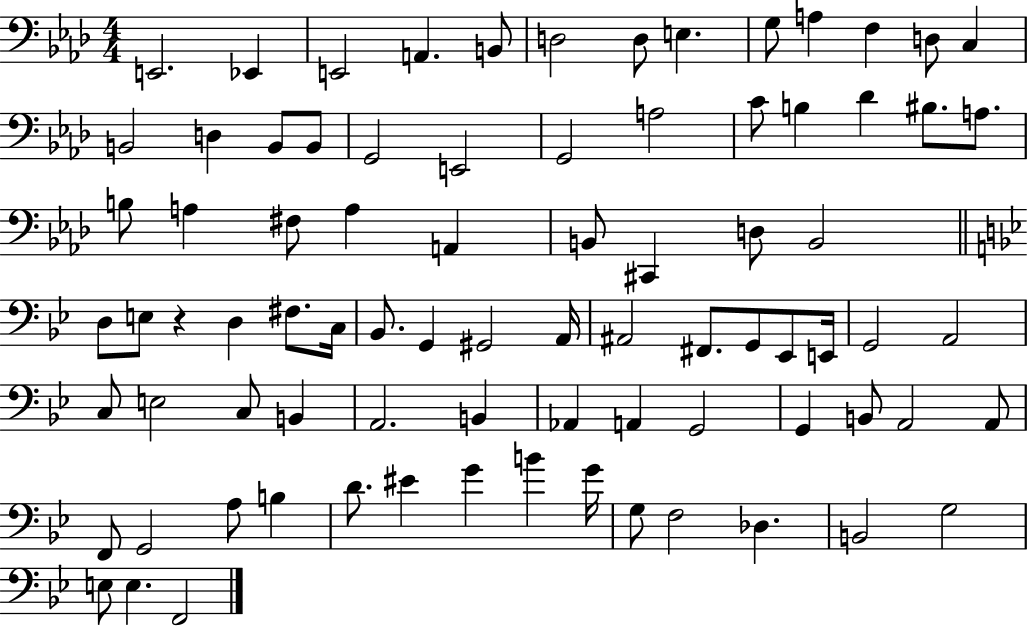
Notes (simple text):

E2/h. Eb2/q E2/h A2/q. B2/e D3/h D3/e E3/q. G3/e A3/q F3/q D3/e C3/q B2/h D3/q B2/e B2/e G2/h E2/h G2/h A3/h C4/e B3/q Db4/q B#3/e. A3/e. B3/e A3/q F#3/e A3/q A2/q B2/e C#2/q D3/e B2/h D3/e E3/e R/q D3/q F#3/e. C3/s Bb2/e. G2/q G#2/h A2/s A#2/h F#2/e. G2/e Eb2/e E2/s G2/h A2/h C3/e E3/h C3/e B2/q A2/h. B2/q Ab2/q A2/q G2/h G2/q B2/e A2/h A2/e F2/e G2/h A3/e B3/q D4/e. E#4/q G4/q B4/q G4/s G3/e F3/h Db3/q. B2/h G3/h E3/e E3/q. F2/h